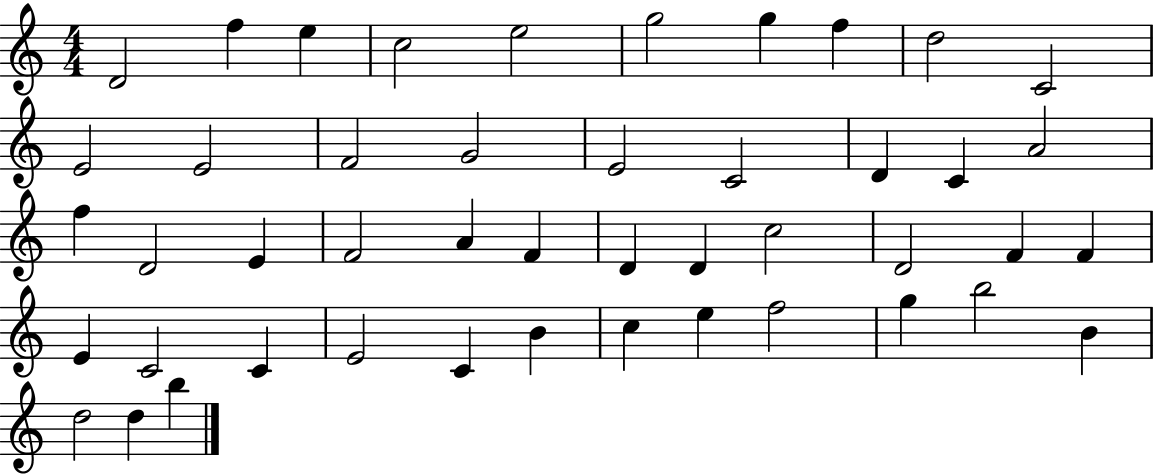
D4/h F5/q E5/q C5/h E5/h G5/h G5/q F5/q D5/h C4/h E4/h E4/h F4/h G4/h E4/h C4/h D4/q C4/q A4/h F5/q D4/h E4/q F4/h A4/q F4/q D4/q D4/q C5/h D4/h F4/q F4/q E4/q C4/h C4/q E4/h C4/q B4/q C5/q E5/q F5/h G5/q B5/h B4/q D5/h D5/q B5/q